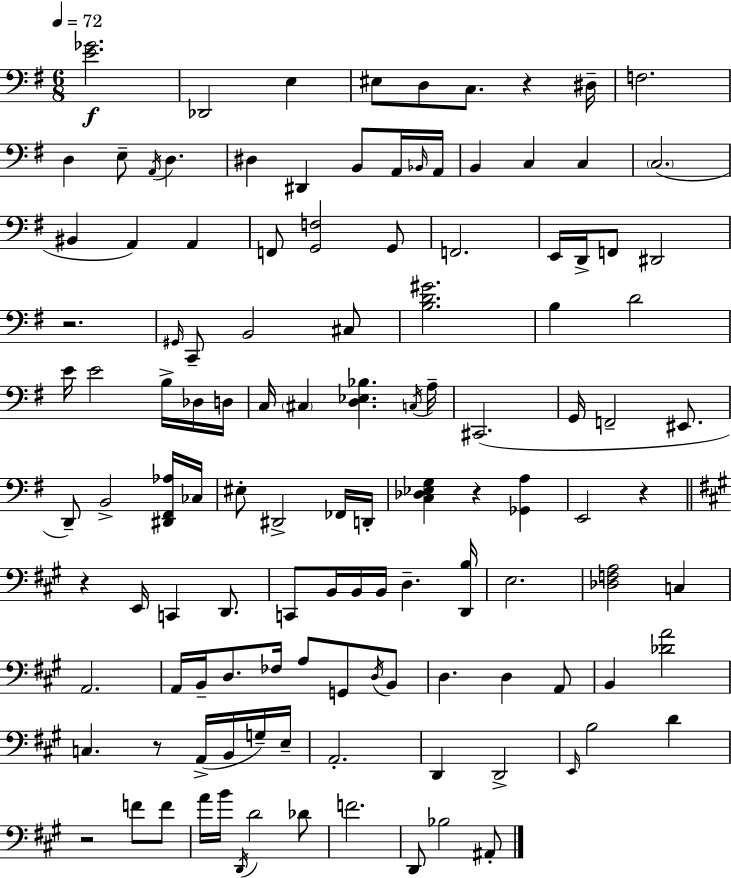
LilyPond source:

{
  \clef bass
  \numericTimeSignature
  \time 6/8
  \key e \minor
  \tempo 4 = 72
  <e' ges'>2.\f | des,2 e4 | eis8 d8 c8. r4 dis16-- | f2. | \break d4 e8-- \acciaccatura { a,16 } d4. | dis4 dis,4 b,8 a,16 \grace { bes,16 } a,16 | b,4 c4 c4 | \parenthesize c2.( | \break bis,4 a,4) a,4 | f,8 <g, f>2 g,8 | f,2. | e,16 d,16-> f,8 dis,2 | \break r2. | \grace { gis,16 } c,8-- b,2 cis8 | <b d' gis'>2. | b4 d'2 | \break e'16 e'2 b16-> des16 d16 | c16 \parenthesize cis4 <d ees bes>4. \acciaccatura { c16 } a16-- | cis,2.( | g,16 f,2-- eis,8. | \break d,8--) b,2-> <dis, fis, aes>16 ces16 | eis8-. dis,2-> fes,16 d,16-. | <c des ees g>4 r4 <ges, a>4 | e,2 r4 | \break \bar "||" \break \key a \major r4 e,16 c,4 d,8. | c,8 b,16 b,16 b,16 d4.-- <d, b>16 | e2. | <des f a>2 c4 | \break a,2. | a,16 b,16-- d8. fes16 a8 g,8 \acciaccatura { d16 } b,8 | d4. d4 a,8 | b,4 <des' a'>2 | \break c4. r8 a,16->( b,16 g16--) e16-- | a,2.-. | d,4 d,2-> | \grace { e,16 } b2 d'4 | \break r2 f'8 f'8 | a'16 b'16 \acciaccatura { d,16 } d'2 des'8 | f'2. | d,8 bes2 ais,8-. | \break \bar "|."
}